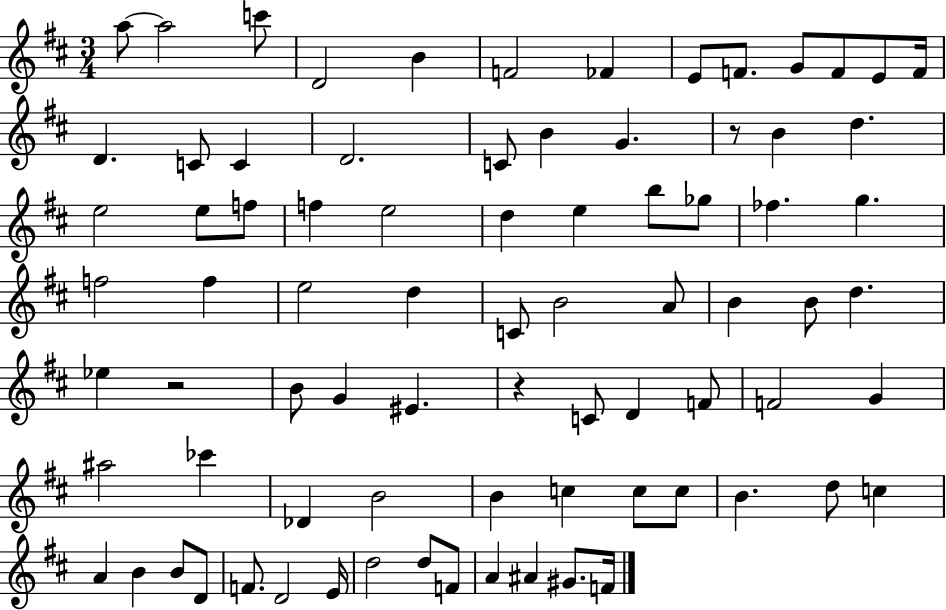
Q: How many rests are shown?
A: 3